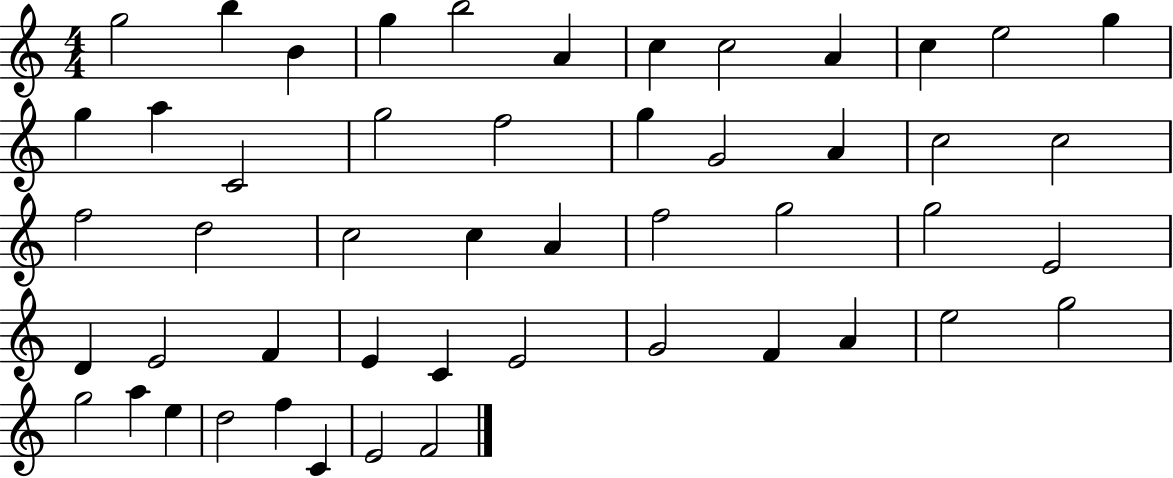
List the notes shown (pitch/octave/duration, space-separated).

G5/h B5/q B4/q G5/q B5/h A4/q C5/q C5/h A4/q C5/q E5/h G5/q G5/q A5/q C4/h G5/h F5/h G5/q G4/h A4/q C5/h C5/h F5/h D5/h C5/h C5/q A4/q F5/h G5/h G5/h E4/h D4/q E4/h F4/q E4/q C4/q E4/h G4/h F4/q A4/q E5/h G5/h G5/h A5/q E5/q D5/h F5/q C4/q E4/h F4/h